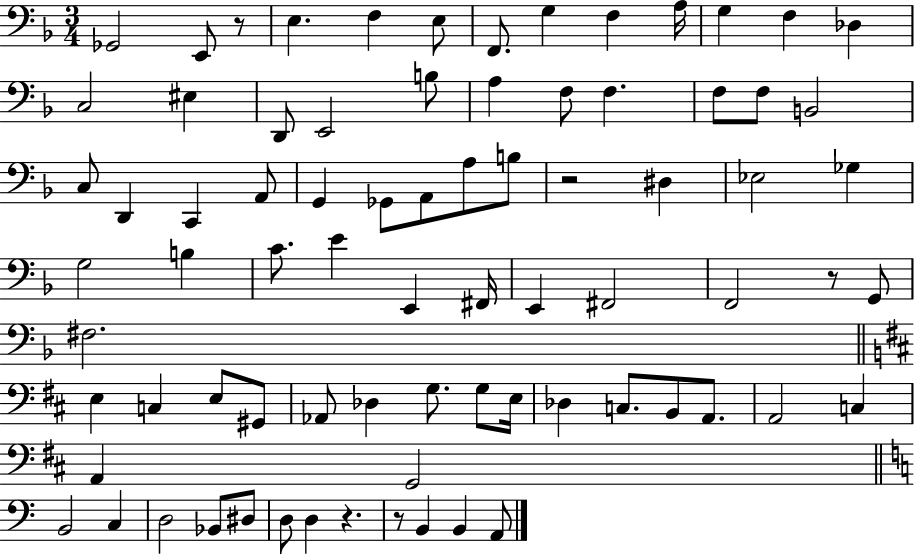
X:1
T:
M:3/4
L:1/8
K:F clef=bass
_G,,4 E,, z | E,3 F,2 E, | F,,3/2 G,2 F,2 A,/2 | G,2 F,2 _D,2 |
C,4 ^E,2 | D,, E,,4 =B, | A,2 F, F,3 | F, F, =B,,4 |
C, D,,2 C,,2 A,, | G,,2 _G,, A,, A, =B, | z4 ^D,2 | _E,4 _G,2 |
G,4 =B,2 | C3/2 E2 E,,2 ^F,,/2 | E,,2 ^F,,4 | F,,4 z G,, |
^F,6 ||
K:D clef=bass
E,2 =C,2 E, ^G,, | _A,, _D,2 G,3/2 G, E,/2 | _D,2 =C,3/2 B,, A,,3/2 | A,,4 =C,2 |
A,,2 G,,4 ||
K:Am clef=bass
B,,4 C,2 | D,4 _B,, ^D, | D, D,2 z3 | z B,,2 B,,2 A,, |]